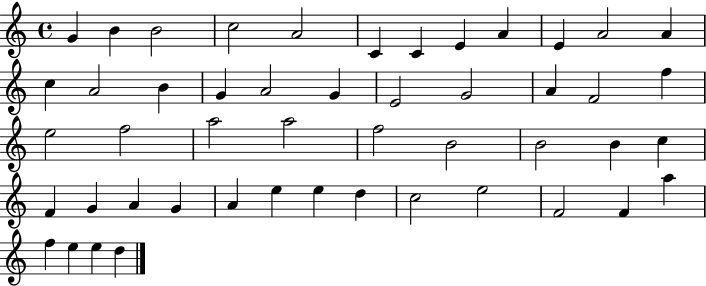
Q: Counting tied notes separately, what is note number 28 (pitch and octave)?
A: F5